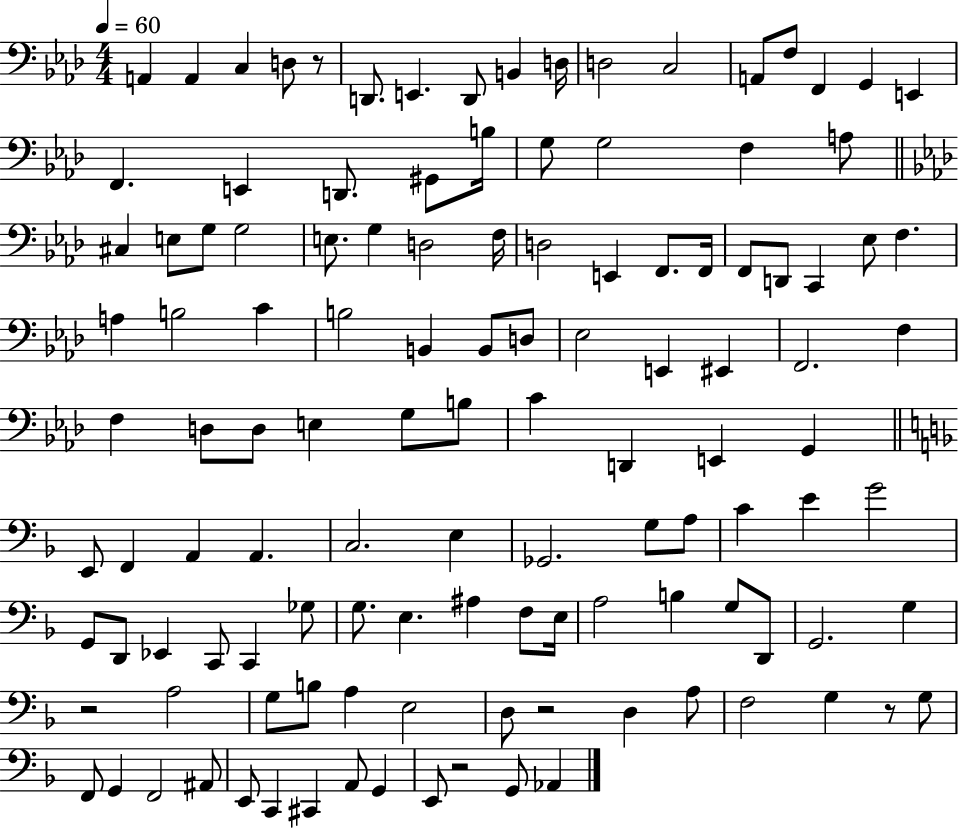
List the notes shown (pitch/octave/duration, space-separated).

A2/q A2/q C3/q D3/e R/e D2/e. E2/q. D2/e B2/q D3/s D3/h C3/h A2/e F3/e F2/q G2/q E2/q F2/q. E2/q D2/e. G#2/e B3/s G3/e G3/h F3/q A3/e C#3/q E3/e G3/e G3/h E3/e. G3/q D3/h F3/s D3/h E2/q F2/e. F2/s F2/e D2/e C2/q Eb3/e F3/q. A3/q B3/h C4/q B3/h B2/q B2/e D3/e Eb3/h E2/q E#2/q F2/h. F3/q F3/q D3/e D3/e E3/q G3/e B3/e C4/q D2/q E2/q G2/q E2/e F2/q A2/q A2/q. C3/h. E3/q Gb2/h. G3/e A3/e C4/q E4/q G4/h G2/e D2/e Eb2/q C2/e C2/q Gb3/e G3/e. E3/q. A#3/q F3/e E3/s A3/h B3/q G3/e D2/e G2/h. G3/q R/h A3/h G3/e B3/e A3/q E3/h D3/e R/h D3/q A3/e F3/h G3/q R/e G3/e F2/e G2/q F2/h A#2/e E2/e C2/q C#2/q A2/e G2/q E2/e R/h G2/e Ab2/q